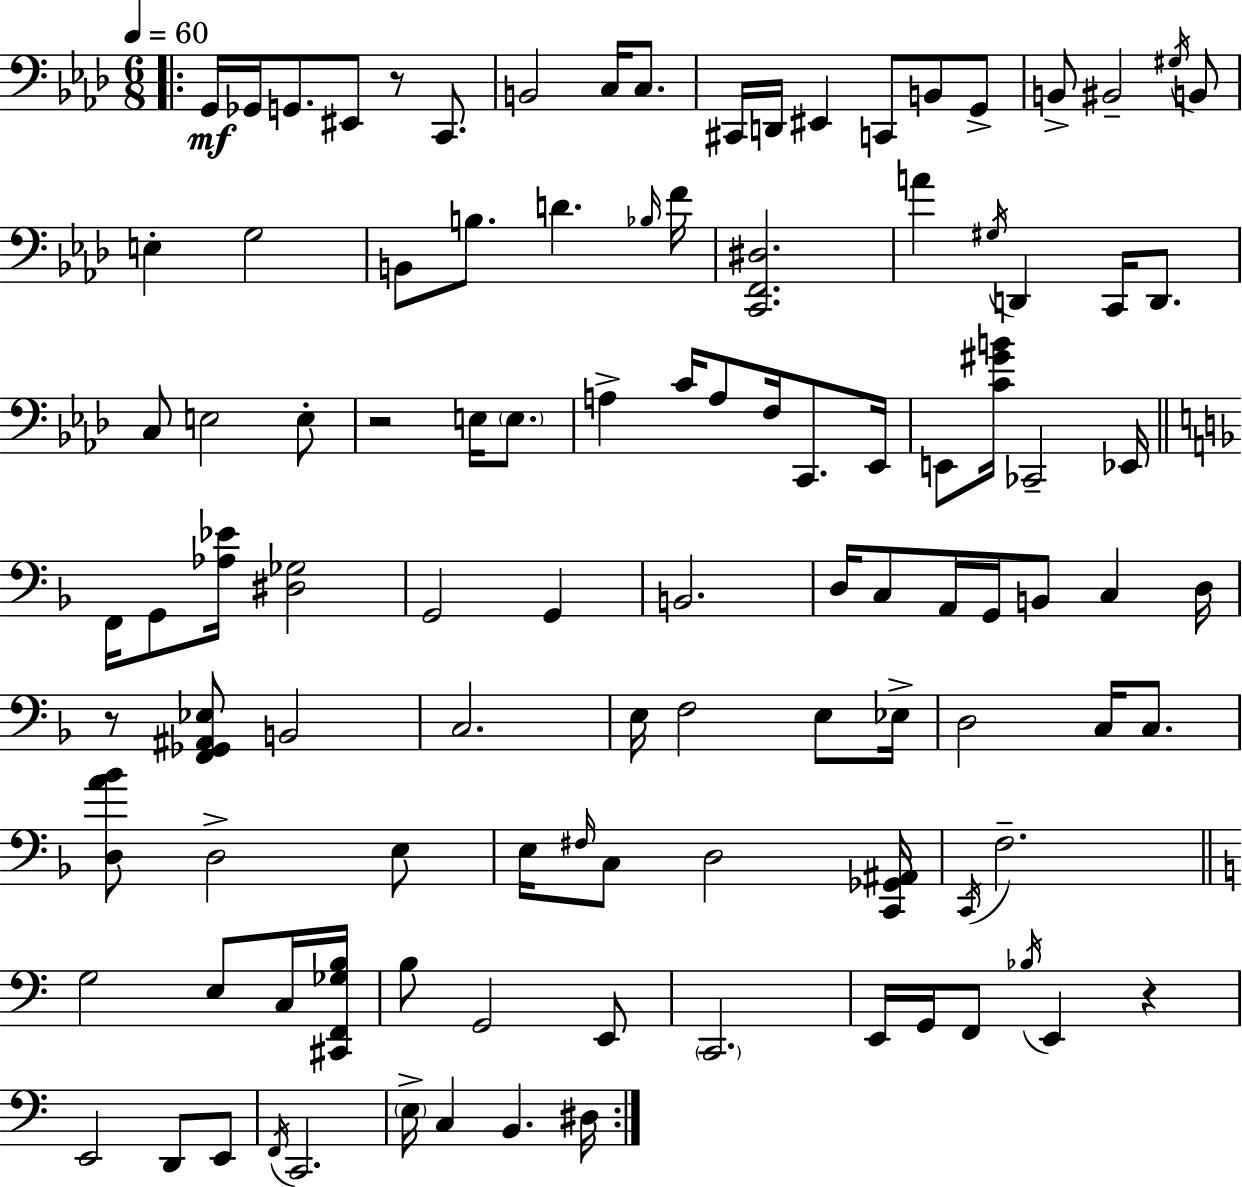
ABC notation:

X:1
T:
M:6/8
L:1/8
Q:1/4=60
K:Ab clef=bass
|: !mf!G,,/2 _G,,/2 =G,,3/2 ^E,, z C,,3/2 | =B,,4 C,/2 C,3/2 | ^C,,/2 =D,,/2 ^E,,2 =C,, =B,, !accent!G,, | !accent!=B,, !tenuto!^B,,4 {/^G,/2} =B,, |
.=E,2 G,4 | =B,, =B,3/2 =D3 {_B,/2} F/2 | [C,,F,,^D,]6 | =A2 {/^G,/2} =D,,2 C,,/2 =D,,3/2 |
C, =E,4 .=E, | z4 =E,/2 =E,3/2 | !accent!=A,2 C/2 =A, F,/2 C,,3/2 E,,/2 | =E,, [C^G=B]/2 !tenuto!_C,,4 _E,,/2 ||
K:F clef=bass
F,,/2 G,, [_A,_E]/2 [^D,_G,]4 | G,,4 G,,2 | =B,,6 | D,/2 C, A,,/2 G,,/2 =B,, C,2 D,/2 |
z [F,,_G,,^A,,_E,] =B,,4 | C,6 | E,/2 F,4 E, !accent!_E,/2 | D,4 C,/2 C,3/2 |
[D,AB] !accent!D,4 E, | E,/2 {^F,/2} C, D,4 [C,,_G,,^A,,]/2 | {/C,,/2} !tenuto!F,6 ||
K:C clef=bass
G,4 E, C,/2 [^C,,F,,_G,B,]/2 | B, G,,4 E,, | C,,6 | E,,/2 G,,/2 F,, {/_B,/2} E,,2 z2 |
E,,4 D,, E,, | {/F,,/2} C,,6 | !accent!E,/2 C,2 B,,3 ^D,/2 :|